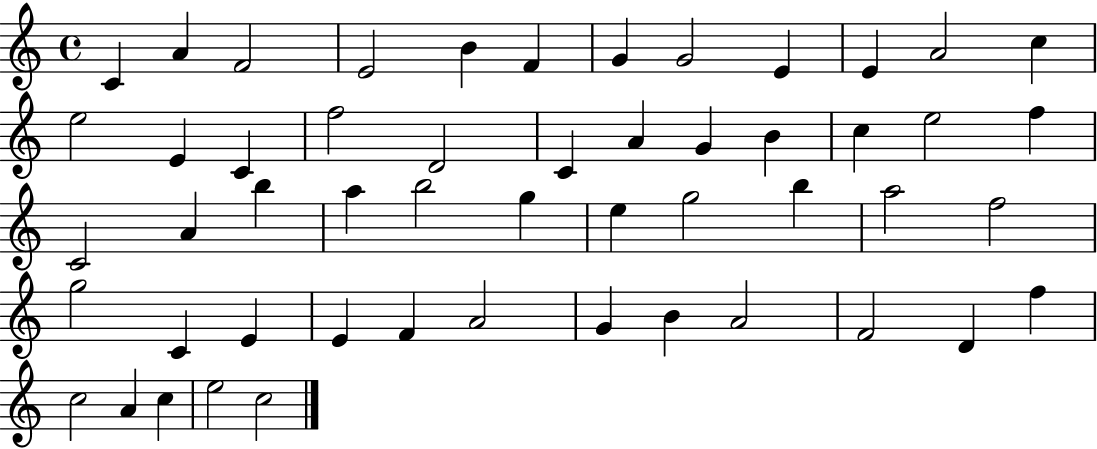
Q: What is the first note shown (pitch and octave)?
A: C4